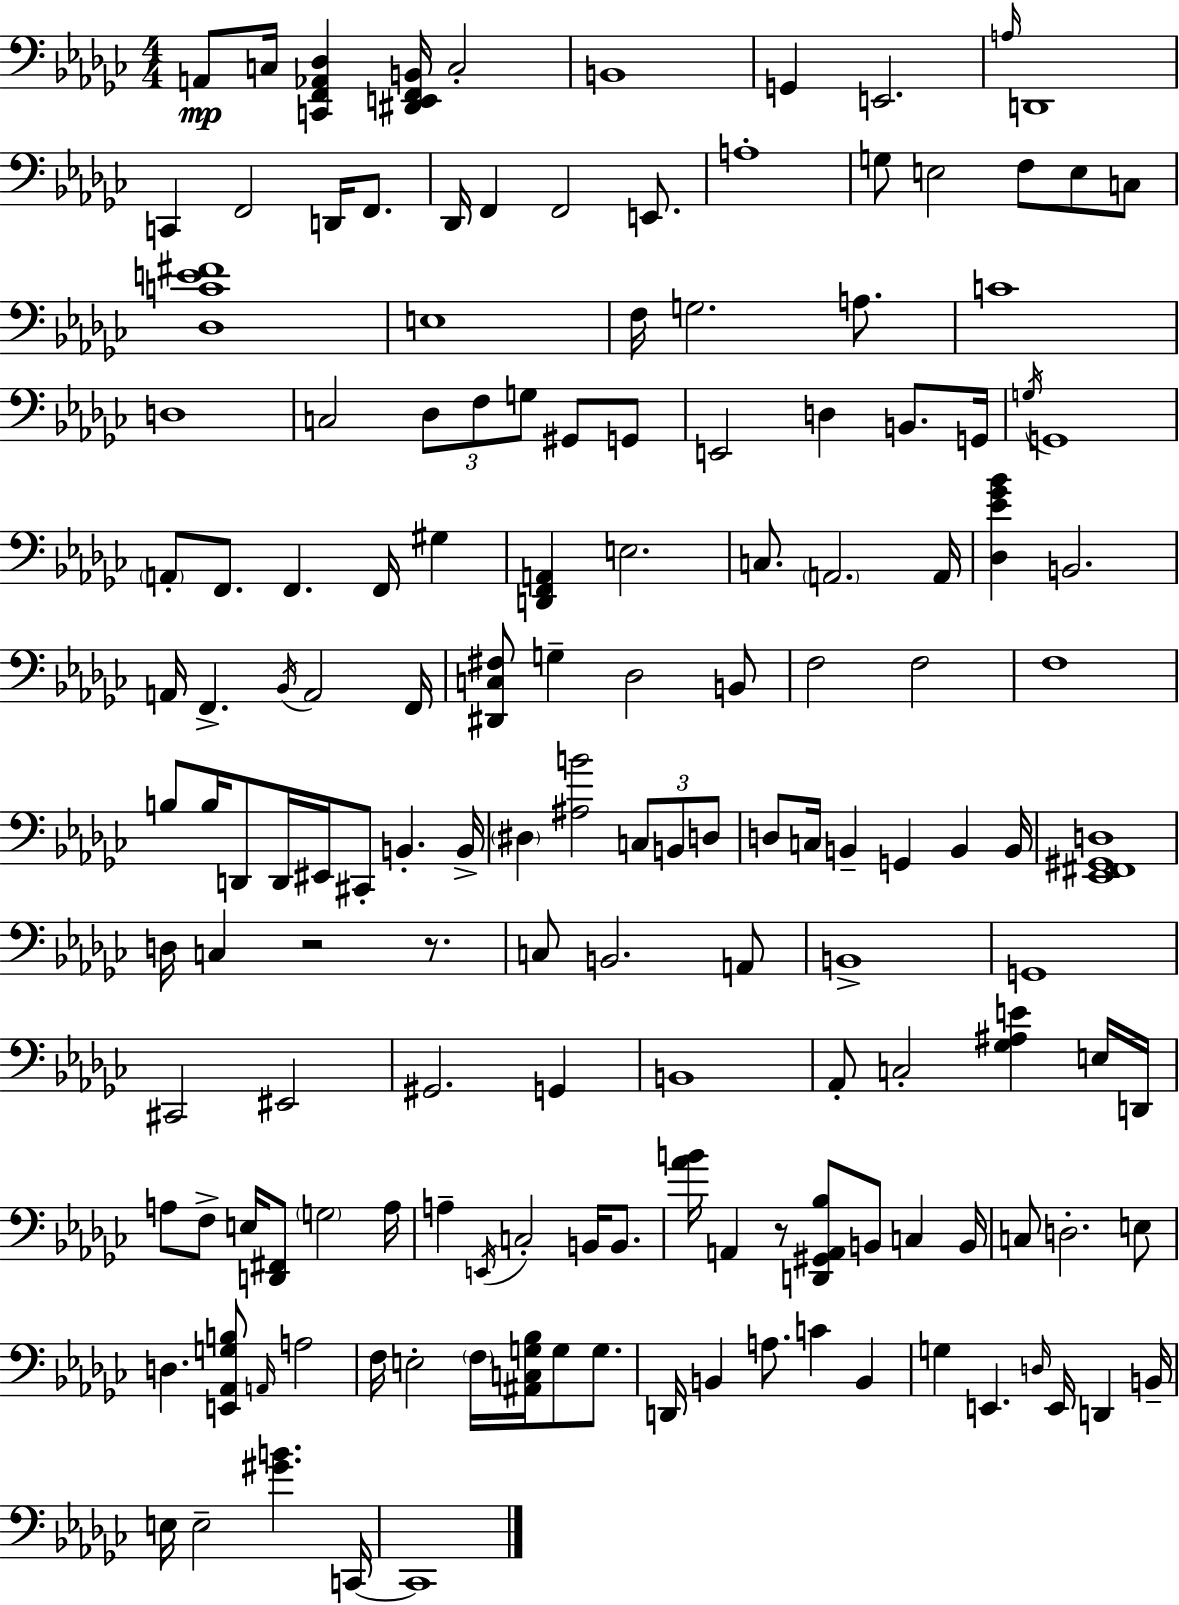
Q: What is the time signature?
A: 4/4